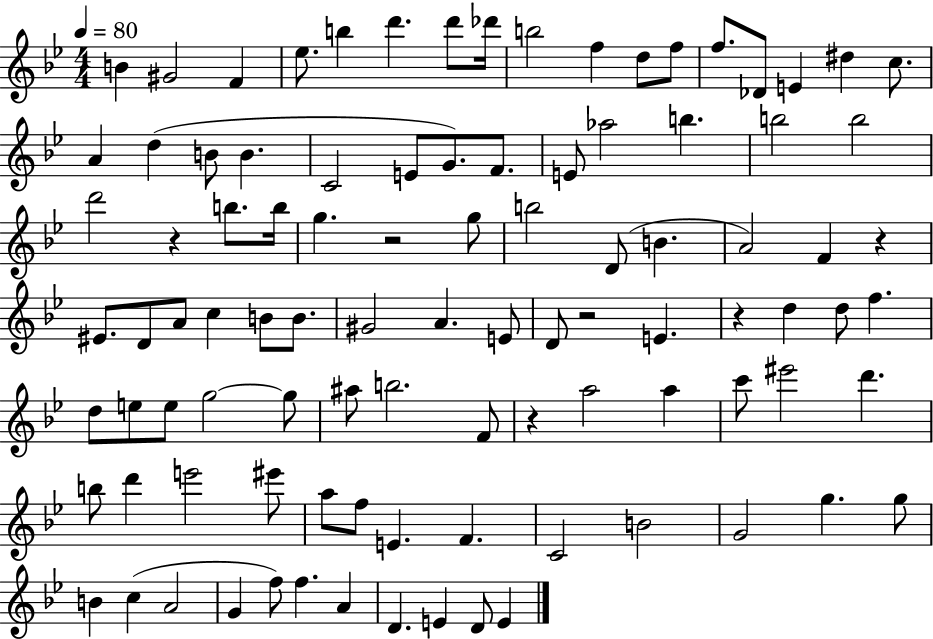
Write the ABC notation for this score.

X:1
T:
M:4/4
L:1/8
Q:1/4=80
K:Bb
=B2 ^G4 F2 | e3/2 =b2 d'3 d' _d'/2 | =b4 f2 d f | f3/2 _D =E2 ^d2 c3/2 |
A2 (d2 =B =B3 | C4 =E G3/2) F3/2 | =E _a4 =b3 | =b4 =b4 |
d'4 z2 =b3/2 =b/2 | g3 z4 g | =b4 (D =B3 | A4) F2 z2 |
^E3/2 D A c2 =B =B3/2 | ^G4 A3 =E | D z4 =E3 | z2 d2 d f3 |
d =e =e g4- g | ^a =b6 F | z2 a4 a2 | c' ^e'4 d'3 |
=b d'2 =e'4 ^e' | a f =E3 F3 | C4 =B4 | G4 g3 g |
=B2 (c2 A4 | G2 f) f3 A2 | D3 =E2 D =E2 |]